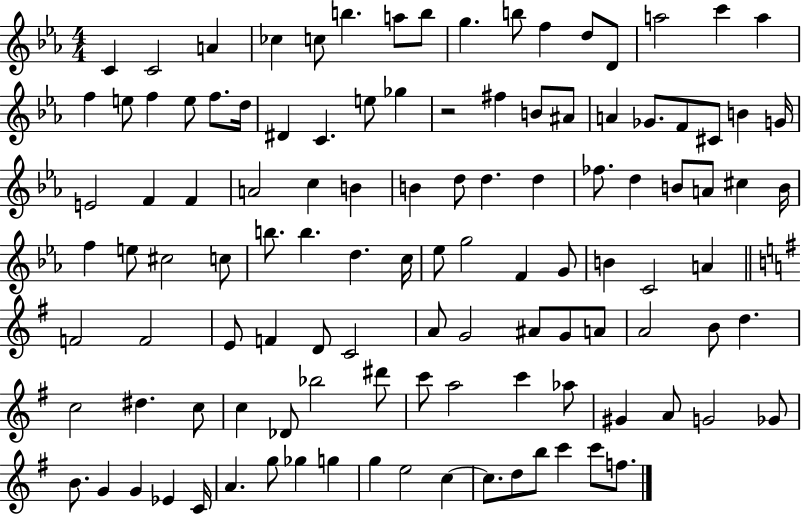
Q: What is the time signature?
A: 4/4